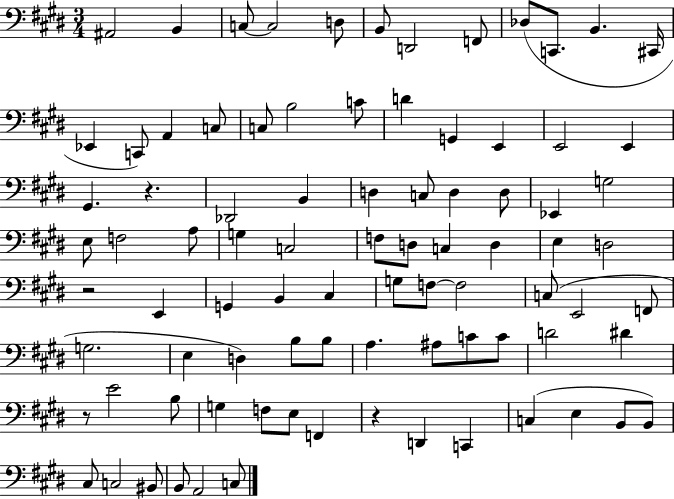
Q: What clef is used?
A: bass